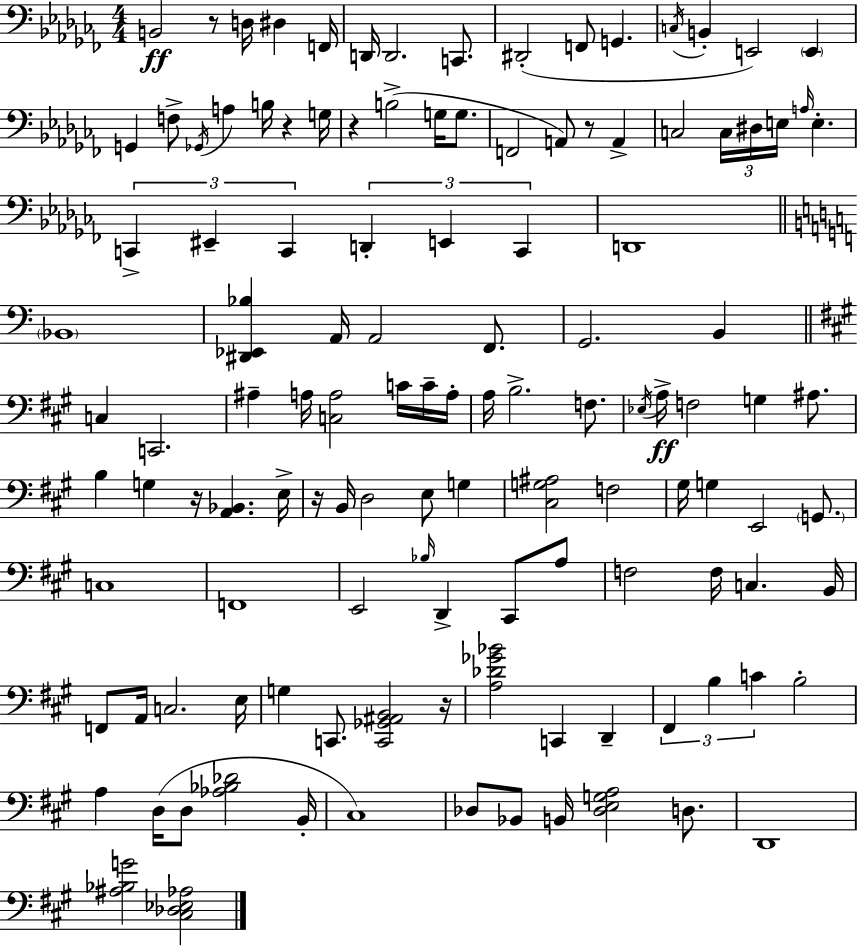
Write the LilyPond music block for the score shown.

{
  \clef bass
  \numericTimeSignature
  \time 4/4
  \key aes \minor
  b,2\ff r8 d16 dis4 f,16 | d,16 d,2. c,8. | dis,2-.( f,8 g,4. | \acciaccatura { c16 } b,4-. e,2) \parenthesize e,4 | \break g,4 f8-> \acciaccatura { ges,16 } a4 b16 r4 g16 | r4 b2->( g16 g8. | f,2 a,8) r8 a,4-> | c2 \tuplet 3/2 { c16 dis16 e16 } \grace { a16 } e4.-. | \break \tuplet 3/2 { c,4-> eis,4-- c,4 } \tuplet 3/2 { d,4-. e,4 c,4 } | d,1 | \bar "||" \break \key c \major \parenthesize bes,1 | <dis, ees, bes>4 a,16 a,2 f,8. | g,2. b,4 | \bar "||" \break \key a \major c4 c,2. | ais4-- a16 <c a>2 c'16 c'16-- a16-. | a16 b2.-> f8. | \acciaccatura { ees16 }\ff a16-> f2 g4 ais8. | \break b4 g4 r16 <a, bes,>4. e16-> | r16 b,16 d2 e8 g4 | <cis g ais>2 f2 | gis16 g4 e,2 \parenthesize g,8. | \break c1 | f,1 | e,2 \grace { bes16 } d,4-> cis,8 a8 | f2 f16 c4. b,16 | \break f,8 a,16 c2. e16 | g4 c,8. <c, ges, ais, b,>2 r16 | <a des' ges' bes'>2 c,4 d,4-- | \tuplet 3/2 { fis,4 b4 c'4 } b2-. | \break a4 d16( d8 <aes bes des'>2 b,16-. | cis1) | des8 bes,8 b,16 <des e g a>2 d8. | d,1 | \break <ais bes g'>2 <cis des ees aes>2 | \bar "|."
}